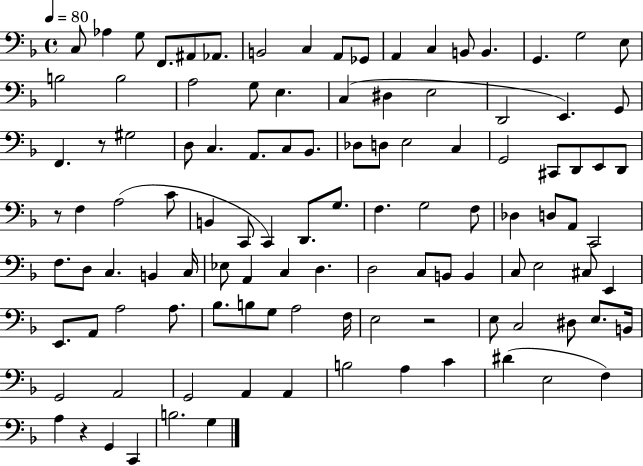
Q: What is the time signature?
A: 4/4